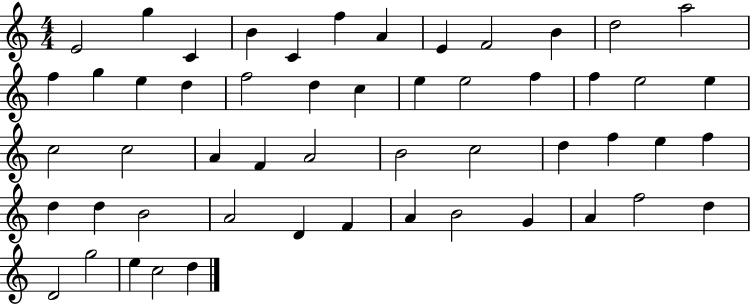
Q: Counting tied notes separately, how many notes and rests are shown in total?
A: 53